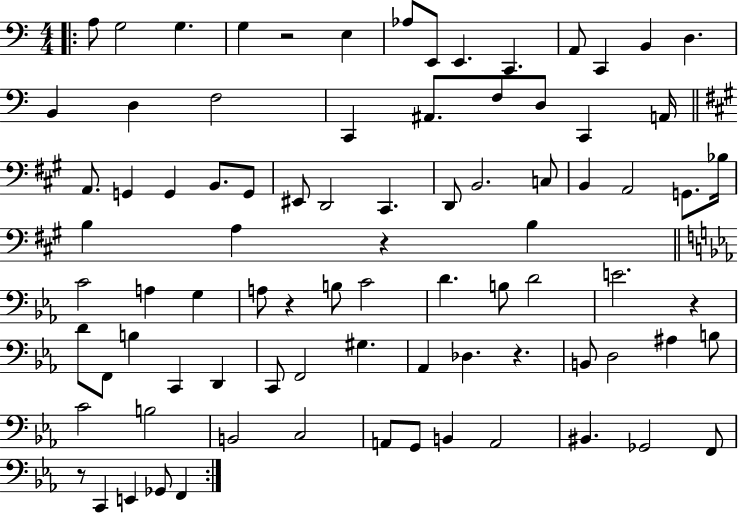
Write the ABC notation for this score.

X:1
T:
M:4/4
L:1/8
K:C clef=bass
|: A, G,4 G,3 | G,2 z4 E,2 | _A, E,, E,,3 C,,3 | A,, C,,2 B,,2 D,3 |
B,,2 D,2 F,4 | C,,2 ^A,,3/2 F, D, C,,2 =A,,/2 ||
K:A clef=bass
A,,3/2 =G,,2 =G,,2 B,,3/2 =G,, | ^E,, D,,4 C,,3 | D,, B,,6 =C, | B,,2 A,,4 =G,,3/2 _B,/2 |
B,2 A,2 z2 B,2 ||
K:Eb clef=bass
C4 =A,2 G,2 | =A, z2 =B, C4 | D3 =B, D4 | =E6 z2 |
D F,, =B,2 C,,2 D,,2 | C,, F,,4 ^G,3 | A,,2 _D,3 z3 | =B,, D,4 ^A,2 =B, |
C4 =B,4 | =B,,4 C,4 | =A,, G,, =B,,2 =A,,4 | ^B,,3 _G,,4 F,, |
z C,,2 =E,,2 _G,, F,,2 :|